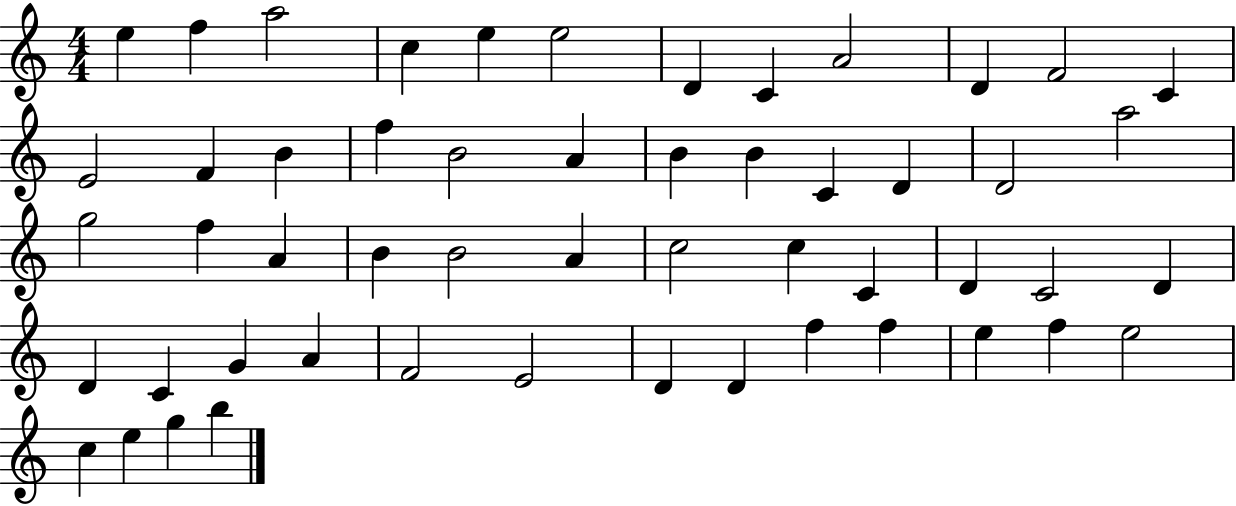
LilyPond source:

{
  \clef treble
  \numericTimeSignature
  \time 4/4
  \key c \major
  e''4 f''4 a''2 | c''4 e''4 e''2 | d'4 c'4 a'2 | d'4 f'2 c'4 | \break e'2 f'4 b'4 | f''4 b'2 a'4 | b'4 b'4 c'4 d'4 | d'2 a''2 | \break g''2 f''4 a'4 | b'4 b'2 a'4 | c''2 c''4 c'4 | d'4 c'2 d'4 | \break d'4 c'4 g'4 a'4 | f'2 e'2 | d'4 d'4 f''4 f''4 | e''4 f''4 e''2 | \break c''4 e''4 g''4 b''4 | \bar "|."
}